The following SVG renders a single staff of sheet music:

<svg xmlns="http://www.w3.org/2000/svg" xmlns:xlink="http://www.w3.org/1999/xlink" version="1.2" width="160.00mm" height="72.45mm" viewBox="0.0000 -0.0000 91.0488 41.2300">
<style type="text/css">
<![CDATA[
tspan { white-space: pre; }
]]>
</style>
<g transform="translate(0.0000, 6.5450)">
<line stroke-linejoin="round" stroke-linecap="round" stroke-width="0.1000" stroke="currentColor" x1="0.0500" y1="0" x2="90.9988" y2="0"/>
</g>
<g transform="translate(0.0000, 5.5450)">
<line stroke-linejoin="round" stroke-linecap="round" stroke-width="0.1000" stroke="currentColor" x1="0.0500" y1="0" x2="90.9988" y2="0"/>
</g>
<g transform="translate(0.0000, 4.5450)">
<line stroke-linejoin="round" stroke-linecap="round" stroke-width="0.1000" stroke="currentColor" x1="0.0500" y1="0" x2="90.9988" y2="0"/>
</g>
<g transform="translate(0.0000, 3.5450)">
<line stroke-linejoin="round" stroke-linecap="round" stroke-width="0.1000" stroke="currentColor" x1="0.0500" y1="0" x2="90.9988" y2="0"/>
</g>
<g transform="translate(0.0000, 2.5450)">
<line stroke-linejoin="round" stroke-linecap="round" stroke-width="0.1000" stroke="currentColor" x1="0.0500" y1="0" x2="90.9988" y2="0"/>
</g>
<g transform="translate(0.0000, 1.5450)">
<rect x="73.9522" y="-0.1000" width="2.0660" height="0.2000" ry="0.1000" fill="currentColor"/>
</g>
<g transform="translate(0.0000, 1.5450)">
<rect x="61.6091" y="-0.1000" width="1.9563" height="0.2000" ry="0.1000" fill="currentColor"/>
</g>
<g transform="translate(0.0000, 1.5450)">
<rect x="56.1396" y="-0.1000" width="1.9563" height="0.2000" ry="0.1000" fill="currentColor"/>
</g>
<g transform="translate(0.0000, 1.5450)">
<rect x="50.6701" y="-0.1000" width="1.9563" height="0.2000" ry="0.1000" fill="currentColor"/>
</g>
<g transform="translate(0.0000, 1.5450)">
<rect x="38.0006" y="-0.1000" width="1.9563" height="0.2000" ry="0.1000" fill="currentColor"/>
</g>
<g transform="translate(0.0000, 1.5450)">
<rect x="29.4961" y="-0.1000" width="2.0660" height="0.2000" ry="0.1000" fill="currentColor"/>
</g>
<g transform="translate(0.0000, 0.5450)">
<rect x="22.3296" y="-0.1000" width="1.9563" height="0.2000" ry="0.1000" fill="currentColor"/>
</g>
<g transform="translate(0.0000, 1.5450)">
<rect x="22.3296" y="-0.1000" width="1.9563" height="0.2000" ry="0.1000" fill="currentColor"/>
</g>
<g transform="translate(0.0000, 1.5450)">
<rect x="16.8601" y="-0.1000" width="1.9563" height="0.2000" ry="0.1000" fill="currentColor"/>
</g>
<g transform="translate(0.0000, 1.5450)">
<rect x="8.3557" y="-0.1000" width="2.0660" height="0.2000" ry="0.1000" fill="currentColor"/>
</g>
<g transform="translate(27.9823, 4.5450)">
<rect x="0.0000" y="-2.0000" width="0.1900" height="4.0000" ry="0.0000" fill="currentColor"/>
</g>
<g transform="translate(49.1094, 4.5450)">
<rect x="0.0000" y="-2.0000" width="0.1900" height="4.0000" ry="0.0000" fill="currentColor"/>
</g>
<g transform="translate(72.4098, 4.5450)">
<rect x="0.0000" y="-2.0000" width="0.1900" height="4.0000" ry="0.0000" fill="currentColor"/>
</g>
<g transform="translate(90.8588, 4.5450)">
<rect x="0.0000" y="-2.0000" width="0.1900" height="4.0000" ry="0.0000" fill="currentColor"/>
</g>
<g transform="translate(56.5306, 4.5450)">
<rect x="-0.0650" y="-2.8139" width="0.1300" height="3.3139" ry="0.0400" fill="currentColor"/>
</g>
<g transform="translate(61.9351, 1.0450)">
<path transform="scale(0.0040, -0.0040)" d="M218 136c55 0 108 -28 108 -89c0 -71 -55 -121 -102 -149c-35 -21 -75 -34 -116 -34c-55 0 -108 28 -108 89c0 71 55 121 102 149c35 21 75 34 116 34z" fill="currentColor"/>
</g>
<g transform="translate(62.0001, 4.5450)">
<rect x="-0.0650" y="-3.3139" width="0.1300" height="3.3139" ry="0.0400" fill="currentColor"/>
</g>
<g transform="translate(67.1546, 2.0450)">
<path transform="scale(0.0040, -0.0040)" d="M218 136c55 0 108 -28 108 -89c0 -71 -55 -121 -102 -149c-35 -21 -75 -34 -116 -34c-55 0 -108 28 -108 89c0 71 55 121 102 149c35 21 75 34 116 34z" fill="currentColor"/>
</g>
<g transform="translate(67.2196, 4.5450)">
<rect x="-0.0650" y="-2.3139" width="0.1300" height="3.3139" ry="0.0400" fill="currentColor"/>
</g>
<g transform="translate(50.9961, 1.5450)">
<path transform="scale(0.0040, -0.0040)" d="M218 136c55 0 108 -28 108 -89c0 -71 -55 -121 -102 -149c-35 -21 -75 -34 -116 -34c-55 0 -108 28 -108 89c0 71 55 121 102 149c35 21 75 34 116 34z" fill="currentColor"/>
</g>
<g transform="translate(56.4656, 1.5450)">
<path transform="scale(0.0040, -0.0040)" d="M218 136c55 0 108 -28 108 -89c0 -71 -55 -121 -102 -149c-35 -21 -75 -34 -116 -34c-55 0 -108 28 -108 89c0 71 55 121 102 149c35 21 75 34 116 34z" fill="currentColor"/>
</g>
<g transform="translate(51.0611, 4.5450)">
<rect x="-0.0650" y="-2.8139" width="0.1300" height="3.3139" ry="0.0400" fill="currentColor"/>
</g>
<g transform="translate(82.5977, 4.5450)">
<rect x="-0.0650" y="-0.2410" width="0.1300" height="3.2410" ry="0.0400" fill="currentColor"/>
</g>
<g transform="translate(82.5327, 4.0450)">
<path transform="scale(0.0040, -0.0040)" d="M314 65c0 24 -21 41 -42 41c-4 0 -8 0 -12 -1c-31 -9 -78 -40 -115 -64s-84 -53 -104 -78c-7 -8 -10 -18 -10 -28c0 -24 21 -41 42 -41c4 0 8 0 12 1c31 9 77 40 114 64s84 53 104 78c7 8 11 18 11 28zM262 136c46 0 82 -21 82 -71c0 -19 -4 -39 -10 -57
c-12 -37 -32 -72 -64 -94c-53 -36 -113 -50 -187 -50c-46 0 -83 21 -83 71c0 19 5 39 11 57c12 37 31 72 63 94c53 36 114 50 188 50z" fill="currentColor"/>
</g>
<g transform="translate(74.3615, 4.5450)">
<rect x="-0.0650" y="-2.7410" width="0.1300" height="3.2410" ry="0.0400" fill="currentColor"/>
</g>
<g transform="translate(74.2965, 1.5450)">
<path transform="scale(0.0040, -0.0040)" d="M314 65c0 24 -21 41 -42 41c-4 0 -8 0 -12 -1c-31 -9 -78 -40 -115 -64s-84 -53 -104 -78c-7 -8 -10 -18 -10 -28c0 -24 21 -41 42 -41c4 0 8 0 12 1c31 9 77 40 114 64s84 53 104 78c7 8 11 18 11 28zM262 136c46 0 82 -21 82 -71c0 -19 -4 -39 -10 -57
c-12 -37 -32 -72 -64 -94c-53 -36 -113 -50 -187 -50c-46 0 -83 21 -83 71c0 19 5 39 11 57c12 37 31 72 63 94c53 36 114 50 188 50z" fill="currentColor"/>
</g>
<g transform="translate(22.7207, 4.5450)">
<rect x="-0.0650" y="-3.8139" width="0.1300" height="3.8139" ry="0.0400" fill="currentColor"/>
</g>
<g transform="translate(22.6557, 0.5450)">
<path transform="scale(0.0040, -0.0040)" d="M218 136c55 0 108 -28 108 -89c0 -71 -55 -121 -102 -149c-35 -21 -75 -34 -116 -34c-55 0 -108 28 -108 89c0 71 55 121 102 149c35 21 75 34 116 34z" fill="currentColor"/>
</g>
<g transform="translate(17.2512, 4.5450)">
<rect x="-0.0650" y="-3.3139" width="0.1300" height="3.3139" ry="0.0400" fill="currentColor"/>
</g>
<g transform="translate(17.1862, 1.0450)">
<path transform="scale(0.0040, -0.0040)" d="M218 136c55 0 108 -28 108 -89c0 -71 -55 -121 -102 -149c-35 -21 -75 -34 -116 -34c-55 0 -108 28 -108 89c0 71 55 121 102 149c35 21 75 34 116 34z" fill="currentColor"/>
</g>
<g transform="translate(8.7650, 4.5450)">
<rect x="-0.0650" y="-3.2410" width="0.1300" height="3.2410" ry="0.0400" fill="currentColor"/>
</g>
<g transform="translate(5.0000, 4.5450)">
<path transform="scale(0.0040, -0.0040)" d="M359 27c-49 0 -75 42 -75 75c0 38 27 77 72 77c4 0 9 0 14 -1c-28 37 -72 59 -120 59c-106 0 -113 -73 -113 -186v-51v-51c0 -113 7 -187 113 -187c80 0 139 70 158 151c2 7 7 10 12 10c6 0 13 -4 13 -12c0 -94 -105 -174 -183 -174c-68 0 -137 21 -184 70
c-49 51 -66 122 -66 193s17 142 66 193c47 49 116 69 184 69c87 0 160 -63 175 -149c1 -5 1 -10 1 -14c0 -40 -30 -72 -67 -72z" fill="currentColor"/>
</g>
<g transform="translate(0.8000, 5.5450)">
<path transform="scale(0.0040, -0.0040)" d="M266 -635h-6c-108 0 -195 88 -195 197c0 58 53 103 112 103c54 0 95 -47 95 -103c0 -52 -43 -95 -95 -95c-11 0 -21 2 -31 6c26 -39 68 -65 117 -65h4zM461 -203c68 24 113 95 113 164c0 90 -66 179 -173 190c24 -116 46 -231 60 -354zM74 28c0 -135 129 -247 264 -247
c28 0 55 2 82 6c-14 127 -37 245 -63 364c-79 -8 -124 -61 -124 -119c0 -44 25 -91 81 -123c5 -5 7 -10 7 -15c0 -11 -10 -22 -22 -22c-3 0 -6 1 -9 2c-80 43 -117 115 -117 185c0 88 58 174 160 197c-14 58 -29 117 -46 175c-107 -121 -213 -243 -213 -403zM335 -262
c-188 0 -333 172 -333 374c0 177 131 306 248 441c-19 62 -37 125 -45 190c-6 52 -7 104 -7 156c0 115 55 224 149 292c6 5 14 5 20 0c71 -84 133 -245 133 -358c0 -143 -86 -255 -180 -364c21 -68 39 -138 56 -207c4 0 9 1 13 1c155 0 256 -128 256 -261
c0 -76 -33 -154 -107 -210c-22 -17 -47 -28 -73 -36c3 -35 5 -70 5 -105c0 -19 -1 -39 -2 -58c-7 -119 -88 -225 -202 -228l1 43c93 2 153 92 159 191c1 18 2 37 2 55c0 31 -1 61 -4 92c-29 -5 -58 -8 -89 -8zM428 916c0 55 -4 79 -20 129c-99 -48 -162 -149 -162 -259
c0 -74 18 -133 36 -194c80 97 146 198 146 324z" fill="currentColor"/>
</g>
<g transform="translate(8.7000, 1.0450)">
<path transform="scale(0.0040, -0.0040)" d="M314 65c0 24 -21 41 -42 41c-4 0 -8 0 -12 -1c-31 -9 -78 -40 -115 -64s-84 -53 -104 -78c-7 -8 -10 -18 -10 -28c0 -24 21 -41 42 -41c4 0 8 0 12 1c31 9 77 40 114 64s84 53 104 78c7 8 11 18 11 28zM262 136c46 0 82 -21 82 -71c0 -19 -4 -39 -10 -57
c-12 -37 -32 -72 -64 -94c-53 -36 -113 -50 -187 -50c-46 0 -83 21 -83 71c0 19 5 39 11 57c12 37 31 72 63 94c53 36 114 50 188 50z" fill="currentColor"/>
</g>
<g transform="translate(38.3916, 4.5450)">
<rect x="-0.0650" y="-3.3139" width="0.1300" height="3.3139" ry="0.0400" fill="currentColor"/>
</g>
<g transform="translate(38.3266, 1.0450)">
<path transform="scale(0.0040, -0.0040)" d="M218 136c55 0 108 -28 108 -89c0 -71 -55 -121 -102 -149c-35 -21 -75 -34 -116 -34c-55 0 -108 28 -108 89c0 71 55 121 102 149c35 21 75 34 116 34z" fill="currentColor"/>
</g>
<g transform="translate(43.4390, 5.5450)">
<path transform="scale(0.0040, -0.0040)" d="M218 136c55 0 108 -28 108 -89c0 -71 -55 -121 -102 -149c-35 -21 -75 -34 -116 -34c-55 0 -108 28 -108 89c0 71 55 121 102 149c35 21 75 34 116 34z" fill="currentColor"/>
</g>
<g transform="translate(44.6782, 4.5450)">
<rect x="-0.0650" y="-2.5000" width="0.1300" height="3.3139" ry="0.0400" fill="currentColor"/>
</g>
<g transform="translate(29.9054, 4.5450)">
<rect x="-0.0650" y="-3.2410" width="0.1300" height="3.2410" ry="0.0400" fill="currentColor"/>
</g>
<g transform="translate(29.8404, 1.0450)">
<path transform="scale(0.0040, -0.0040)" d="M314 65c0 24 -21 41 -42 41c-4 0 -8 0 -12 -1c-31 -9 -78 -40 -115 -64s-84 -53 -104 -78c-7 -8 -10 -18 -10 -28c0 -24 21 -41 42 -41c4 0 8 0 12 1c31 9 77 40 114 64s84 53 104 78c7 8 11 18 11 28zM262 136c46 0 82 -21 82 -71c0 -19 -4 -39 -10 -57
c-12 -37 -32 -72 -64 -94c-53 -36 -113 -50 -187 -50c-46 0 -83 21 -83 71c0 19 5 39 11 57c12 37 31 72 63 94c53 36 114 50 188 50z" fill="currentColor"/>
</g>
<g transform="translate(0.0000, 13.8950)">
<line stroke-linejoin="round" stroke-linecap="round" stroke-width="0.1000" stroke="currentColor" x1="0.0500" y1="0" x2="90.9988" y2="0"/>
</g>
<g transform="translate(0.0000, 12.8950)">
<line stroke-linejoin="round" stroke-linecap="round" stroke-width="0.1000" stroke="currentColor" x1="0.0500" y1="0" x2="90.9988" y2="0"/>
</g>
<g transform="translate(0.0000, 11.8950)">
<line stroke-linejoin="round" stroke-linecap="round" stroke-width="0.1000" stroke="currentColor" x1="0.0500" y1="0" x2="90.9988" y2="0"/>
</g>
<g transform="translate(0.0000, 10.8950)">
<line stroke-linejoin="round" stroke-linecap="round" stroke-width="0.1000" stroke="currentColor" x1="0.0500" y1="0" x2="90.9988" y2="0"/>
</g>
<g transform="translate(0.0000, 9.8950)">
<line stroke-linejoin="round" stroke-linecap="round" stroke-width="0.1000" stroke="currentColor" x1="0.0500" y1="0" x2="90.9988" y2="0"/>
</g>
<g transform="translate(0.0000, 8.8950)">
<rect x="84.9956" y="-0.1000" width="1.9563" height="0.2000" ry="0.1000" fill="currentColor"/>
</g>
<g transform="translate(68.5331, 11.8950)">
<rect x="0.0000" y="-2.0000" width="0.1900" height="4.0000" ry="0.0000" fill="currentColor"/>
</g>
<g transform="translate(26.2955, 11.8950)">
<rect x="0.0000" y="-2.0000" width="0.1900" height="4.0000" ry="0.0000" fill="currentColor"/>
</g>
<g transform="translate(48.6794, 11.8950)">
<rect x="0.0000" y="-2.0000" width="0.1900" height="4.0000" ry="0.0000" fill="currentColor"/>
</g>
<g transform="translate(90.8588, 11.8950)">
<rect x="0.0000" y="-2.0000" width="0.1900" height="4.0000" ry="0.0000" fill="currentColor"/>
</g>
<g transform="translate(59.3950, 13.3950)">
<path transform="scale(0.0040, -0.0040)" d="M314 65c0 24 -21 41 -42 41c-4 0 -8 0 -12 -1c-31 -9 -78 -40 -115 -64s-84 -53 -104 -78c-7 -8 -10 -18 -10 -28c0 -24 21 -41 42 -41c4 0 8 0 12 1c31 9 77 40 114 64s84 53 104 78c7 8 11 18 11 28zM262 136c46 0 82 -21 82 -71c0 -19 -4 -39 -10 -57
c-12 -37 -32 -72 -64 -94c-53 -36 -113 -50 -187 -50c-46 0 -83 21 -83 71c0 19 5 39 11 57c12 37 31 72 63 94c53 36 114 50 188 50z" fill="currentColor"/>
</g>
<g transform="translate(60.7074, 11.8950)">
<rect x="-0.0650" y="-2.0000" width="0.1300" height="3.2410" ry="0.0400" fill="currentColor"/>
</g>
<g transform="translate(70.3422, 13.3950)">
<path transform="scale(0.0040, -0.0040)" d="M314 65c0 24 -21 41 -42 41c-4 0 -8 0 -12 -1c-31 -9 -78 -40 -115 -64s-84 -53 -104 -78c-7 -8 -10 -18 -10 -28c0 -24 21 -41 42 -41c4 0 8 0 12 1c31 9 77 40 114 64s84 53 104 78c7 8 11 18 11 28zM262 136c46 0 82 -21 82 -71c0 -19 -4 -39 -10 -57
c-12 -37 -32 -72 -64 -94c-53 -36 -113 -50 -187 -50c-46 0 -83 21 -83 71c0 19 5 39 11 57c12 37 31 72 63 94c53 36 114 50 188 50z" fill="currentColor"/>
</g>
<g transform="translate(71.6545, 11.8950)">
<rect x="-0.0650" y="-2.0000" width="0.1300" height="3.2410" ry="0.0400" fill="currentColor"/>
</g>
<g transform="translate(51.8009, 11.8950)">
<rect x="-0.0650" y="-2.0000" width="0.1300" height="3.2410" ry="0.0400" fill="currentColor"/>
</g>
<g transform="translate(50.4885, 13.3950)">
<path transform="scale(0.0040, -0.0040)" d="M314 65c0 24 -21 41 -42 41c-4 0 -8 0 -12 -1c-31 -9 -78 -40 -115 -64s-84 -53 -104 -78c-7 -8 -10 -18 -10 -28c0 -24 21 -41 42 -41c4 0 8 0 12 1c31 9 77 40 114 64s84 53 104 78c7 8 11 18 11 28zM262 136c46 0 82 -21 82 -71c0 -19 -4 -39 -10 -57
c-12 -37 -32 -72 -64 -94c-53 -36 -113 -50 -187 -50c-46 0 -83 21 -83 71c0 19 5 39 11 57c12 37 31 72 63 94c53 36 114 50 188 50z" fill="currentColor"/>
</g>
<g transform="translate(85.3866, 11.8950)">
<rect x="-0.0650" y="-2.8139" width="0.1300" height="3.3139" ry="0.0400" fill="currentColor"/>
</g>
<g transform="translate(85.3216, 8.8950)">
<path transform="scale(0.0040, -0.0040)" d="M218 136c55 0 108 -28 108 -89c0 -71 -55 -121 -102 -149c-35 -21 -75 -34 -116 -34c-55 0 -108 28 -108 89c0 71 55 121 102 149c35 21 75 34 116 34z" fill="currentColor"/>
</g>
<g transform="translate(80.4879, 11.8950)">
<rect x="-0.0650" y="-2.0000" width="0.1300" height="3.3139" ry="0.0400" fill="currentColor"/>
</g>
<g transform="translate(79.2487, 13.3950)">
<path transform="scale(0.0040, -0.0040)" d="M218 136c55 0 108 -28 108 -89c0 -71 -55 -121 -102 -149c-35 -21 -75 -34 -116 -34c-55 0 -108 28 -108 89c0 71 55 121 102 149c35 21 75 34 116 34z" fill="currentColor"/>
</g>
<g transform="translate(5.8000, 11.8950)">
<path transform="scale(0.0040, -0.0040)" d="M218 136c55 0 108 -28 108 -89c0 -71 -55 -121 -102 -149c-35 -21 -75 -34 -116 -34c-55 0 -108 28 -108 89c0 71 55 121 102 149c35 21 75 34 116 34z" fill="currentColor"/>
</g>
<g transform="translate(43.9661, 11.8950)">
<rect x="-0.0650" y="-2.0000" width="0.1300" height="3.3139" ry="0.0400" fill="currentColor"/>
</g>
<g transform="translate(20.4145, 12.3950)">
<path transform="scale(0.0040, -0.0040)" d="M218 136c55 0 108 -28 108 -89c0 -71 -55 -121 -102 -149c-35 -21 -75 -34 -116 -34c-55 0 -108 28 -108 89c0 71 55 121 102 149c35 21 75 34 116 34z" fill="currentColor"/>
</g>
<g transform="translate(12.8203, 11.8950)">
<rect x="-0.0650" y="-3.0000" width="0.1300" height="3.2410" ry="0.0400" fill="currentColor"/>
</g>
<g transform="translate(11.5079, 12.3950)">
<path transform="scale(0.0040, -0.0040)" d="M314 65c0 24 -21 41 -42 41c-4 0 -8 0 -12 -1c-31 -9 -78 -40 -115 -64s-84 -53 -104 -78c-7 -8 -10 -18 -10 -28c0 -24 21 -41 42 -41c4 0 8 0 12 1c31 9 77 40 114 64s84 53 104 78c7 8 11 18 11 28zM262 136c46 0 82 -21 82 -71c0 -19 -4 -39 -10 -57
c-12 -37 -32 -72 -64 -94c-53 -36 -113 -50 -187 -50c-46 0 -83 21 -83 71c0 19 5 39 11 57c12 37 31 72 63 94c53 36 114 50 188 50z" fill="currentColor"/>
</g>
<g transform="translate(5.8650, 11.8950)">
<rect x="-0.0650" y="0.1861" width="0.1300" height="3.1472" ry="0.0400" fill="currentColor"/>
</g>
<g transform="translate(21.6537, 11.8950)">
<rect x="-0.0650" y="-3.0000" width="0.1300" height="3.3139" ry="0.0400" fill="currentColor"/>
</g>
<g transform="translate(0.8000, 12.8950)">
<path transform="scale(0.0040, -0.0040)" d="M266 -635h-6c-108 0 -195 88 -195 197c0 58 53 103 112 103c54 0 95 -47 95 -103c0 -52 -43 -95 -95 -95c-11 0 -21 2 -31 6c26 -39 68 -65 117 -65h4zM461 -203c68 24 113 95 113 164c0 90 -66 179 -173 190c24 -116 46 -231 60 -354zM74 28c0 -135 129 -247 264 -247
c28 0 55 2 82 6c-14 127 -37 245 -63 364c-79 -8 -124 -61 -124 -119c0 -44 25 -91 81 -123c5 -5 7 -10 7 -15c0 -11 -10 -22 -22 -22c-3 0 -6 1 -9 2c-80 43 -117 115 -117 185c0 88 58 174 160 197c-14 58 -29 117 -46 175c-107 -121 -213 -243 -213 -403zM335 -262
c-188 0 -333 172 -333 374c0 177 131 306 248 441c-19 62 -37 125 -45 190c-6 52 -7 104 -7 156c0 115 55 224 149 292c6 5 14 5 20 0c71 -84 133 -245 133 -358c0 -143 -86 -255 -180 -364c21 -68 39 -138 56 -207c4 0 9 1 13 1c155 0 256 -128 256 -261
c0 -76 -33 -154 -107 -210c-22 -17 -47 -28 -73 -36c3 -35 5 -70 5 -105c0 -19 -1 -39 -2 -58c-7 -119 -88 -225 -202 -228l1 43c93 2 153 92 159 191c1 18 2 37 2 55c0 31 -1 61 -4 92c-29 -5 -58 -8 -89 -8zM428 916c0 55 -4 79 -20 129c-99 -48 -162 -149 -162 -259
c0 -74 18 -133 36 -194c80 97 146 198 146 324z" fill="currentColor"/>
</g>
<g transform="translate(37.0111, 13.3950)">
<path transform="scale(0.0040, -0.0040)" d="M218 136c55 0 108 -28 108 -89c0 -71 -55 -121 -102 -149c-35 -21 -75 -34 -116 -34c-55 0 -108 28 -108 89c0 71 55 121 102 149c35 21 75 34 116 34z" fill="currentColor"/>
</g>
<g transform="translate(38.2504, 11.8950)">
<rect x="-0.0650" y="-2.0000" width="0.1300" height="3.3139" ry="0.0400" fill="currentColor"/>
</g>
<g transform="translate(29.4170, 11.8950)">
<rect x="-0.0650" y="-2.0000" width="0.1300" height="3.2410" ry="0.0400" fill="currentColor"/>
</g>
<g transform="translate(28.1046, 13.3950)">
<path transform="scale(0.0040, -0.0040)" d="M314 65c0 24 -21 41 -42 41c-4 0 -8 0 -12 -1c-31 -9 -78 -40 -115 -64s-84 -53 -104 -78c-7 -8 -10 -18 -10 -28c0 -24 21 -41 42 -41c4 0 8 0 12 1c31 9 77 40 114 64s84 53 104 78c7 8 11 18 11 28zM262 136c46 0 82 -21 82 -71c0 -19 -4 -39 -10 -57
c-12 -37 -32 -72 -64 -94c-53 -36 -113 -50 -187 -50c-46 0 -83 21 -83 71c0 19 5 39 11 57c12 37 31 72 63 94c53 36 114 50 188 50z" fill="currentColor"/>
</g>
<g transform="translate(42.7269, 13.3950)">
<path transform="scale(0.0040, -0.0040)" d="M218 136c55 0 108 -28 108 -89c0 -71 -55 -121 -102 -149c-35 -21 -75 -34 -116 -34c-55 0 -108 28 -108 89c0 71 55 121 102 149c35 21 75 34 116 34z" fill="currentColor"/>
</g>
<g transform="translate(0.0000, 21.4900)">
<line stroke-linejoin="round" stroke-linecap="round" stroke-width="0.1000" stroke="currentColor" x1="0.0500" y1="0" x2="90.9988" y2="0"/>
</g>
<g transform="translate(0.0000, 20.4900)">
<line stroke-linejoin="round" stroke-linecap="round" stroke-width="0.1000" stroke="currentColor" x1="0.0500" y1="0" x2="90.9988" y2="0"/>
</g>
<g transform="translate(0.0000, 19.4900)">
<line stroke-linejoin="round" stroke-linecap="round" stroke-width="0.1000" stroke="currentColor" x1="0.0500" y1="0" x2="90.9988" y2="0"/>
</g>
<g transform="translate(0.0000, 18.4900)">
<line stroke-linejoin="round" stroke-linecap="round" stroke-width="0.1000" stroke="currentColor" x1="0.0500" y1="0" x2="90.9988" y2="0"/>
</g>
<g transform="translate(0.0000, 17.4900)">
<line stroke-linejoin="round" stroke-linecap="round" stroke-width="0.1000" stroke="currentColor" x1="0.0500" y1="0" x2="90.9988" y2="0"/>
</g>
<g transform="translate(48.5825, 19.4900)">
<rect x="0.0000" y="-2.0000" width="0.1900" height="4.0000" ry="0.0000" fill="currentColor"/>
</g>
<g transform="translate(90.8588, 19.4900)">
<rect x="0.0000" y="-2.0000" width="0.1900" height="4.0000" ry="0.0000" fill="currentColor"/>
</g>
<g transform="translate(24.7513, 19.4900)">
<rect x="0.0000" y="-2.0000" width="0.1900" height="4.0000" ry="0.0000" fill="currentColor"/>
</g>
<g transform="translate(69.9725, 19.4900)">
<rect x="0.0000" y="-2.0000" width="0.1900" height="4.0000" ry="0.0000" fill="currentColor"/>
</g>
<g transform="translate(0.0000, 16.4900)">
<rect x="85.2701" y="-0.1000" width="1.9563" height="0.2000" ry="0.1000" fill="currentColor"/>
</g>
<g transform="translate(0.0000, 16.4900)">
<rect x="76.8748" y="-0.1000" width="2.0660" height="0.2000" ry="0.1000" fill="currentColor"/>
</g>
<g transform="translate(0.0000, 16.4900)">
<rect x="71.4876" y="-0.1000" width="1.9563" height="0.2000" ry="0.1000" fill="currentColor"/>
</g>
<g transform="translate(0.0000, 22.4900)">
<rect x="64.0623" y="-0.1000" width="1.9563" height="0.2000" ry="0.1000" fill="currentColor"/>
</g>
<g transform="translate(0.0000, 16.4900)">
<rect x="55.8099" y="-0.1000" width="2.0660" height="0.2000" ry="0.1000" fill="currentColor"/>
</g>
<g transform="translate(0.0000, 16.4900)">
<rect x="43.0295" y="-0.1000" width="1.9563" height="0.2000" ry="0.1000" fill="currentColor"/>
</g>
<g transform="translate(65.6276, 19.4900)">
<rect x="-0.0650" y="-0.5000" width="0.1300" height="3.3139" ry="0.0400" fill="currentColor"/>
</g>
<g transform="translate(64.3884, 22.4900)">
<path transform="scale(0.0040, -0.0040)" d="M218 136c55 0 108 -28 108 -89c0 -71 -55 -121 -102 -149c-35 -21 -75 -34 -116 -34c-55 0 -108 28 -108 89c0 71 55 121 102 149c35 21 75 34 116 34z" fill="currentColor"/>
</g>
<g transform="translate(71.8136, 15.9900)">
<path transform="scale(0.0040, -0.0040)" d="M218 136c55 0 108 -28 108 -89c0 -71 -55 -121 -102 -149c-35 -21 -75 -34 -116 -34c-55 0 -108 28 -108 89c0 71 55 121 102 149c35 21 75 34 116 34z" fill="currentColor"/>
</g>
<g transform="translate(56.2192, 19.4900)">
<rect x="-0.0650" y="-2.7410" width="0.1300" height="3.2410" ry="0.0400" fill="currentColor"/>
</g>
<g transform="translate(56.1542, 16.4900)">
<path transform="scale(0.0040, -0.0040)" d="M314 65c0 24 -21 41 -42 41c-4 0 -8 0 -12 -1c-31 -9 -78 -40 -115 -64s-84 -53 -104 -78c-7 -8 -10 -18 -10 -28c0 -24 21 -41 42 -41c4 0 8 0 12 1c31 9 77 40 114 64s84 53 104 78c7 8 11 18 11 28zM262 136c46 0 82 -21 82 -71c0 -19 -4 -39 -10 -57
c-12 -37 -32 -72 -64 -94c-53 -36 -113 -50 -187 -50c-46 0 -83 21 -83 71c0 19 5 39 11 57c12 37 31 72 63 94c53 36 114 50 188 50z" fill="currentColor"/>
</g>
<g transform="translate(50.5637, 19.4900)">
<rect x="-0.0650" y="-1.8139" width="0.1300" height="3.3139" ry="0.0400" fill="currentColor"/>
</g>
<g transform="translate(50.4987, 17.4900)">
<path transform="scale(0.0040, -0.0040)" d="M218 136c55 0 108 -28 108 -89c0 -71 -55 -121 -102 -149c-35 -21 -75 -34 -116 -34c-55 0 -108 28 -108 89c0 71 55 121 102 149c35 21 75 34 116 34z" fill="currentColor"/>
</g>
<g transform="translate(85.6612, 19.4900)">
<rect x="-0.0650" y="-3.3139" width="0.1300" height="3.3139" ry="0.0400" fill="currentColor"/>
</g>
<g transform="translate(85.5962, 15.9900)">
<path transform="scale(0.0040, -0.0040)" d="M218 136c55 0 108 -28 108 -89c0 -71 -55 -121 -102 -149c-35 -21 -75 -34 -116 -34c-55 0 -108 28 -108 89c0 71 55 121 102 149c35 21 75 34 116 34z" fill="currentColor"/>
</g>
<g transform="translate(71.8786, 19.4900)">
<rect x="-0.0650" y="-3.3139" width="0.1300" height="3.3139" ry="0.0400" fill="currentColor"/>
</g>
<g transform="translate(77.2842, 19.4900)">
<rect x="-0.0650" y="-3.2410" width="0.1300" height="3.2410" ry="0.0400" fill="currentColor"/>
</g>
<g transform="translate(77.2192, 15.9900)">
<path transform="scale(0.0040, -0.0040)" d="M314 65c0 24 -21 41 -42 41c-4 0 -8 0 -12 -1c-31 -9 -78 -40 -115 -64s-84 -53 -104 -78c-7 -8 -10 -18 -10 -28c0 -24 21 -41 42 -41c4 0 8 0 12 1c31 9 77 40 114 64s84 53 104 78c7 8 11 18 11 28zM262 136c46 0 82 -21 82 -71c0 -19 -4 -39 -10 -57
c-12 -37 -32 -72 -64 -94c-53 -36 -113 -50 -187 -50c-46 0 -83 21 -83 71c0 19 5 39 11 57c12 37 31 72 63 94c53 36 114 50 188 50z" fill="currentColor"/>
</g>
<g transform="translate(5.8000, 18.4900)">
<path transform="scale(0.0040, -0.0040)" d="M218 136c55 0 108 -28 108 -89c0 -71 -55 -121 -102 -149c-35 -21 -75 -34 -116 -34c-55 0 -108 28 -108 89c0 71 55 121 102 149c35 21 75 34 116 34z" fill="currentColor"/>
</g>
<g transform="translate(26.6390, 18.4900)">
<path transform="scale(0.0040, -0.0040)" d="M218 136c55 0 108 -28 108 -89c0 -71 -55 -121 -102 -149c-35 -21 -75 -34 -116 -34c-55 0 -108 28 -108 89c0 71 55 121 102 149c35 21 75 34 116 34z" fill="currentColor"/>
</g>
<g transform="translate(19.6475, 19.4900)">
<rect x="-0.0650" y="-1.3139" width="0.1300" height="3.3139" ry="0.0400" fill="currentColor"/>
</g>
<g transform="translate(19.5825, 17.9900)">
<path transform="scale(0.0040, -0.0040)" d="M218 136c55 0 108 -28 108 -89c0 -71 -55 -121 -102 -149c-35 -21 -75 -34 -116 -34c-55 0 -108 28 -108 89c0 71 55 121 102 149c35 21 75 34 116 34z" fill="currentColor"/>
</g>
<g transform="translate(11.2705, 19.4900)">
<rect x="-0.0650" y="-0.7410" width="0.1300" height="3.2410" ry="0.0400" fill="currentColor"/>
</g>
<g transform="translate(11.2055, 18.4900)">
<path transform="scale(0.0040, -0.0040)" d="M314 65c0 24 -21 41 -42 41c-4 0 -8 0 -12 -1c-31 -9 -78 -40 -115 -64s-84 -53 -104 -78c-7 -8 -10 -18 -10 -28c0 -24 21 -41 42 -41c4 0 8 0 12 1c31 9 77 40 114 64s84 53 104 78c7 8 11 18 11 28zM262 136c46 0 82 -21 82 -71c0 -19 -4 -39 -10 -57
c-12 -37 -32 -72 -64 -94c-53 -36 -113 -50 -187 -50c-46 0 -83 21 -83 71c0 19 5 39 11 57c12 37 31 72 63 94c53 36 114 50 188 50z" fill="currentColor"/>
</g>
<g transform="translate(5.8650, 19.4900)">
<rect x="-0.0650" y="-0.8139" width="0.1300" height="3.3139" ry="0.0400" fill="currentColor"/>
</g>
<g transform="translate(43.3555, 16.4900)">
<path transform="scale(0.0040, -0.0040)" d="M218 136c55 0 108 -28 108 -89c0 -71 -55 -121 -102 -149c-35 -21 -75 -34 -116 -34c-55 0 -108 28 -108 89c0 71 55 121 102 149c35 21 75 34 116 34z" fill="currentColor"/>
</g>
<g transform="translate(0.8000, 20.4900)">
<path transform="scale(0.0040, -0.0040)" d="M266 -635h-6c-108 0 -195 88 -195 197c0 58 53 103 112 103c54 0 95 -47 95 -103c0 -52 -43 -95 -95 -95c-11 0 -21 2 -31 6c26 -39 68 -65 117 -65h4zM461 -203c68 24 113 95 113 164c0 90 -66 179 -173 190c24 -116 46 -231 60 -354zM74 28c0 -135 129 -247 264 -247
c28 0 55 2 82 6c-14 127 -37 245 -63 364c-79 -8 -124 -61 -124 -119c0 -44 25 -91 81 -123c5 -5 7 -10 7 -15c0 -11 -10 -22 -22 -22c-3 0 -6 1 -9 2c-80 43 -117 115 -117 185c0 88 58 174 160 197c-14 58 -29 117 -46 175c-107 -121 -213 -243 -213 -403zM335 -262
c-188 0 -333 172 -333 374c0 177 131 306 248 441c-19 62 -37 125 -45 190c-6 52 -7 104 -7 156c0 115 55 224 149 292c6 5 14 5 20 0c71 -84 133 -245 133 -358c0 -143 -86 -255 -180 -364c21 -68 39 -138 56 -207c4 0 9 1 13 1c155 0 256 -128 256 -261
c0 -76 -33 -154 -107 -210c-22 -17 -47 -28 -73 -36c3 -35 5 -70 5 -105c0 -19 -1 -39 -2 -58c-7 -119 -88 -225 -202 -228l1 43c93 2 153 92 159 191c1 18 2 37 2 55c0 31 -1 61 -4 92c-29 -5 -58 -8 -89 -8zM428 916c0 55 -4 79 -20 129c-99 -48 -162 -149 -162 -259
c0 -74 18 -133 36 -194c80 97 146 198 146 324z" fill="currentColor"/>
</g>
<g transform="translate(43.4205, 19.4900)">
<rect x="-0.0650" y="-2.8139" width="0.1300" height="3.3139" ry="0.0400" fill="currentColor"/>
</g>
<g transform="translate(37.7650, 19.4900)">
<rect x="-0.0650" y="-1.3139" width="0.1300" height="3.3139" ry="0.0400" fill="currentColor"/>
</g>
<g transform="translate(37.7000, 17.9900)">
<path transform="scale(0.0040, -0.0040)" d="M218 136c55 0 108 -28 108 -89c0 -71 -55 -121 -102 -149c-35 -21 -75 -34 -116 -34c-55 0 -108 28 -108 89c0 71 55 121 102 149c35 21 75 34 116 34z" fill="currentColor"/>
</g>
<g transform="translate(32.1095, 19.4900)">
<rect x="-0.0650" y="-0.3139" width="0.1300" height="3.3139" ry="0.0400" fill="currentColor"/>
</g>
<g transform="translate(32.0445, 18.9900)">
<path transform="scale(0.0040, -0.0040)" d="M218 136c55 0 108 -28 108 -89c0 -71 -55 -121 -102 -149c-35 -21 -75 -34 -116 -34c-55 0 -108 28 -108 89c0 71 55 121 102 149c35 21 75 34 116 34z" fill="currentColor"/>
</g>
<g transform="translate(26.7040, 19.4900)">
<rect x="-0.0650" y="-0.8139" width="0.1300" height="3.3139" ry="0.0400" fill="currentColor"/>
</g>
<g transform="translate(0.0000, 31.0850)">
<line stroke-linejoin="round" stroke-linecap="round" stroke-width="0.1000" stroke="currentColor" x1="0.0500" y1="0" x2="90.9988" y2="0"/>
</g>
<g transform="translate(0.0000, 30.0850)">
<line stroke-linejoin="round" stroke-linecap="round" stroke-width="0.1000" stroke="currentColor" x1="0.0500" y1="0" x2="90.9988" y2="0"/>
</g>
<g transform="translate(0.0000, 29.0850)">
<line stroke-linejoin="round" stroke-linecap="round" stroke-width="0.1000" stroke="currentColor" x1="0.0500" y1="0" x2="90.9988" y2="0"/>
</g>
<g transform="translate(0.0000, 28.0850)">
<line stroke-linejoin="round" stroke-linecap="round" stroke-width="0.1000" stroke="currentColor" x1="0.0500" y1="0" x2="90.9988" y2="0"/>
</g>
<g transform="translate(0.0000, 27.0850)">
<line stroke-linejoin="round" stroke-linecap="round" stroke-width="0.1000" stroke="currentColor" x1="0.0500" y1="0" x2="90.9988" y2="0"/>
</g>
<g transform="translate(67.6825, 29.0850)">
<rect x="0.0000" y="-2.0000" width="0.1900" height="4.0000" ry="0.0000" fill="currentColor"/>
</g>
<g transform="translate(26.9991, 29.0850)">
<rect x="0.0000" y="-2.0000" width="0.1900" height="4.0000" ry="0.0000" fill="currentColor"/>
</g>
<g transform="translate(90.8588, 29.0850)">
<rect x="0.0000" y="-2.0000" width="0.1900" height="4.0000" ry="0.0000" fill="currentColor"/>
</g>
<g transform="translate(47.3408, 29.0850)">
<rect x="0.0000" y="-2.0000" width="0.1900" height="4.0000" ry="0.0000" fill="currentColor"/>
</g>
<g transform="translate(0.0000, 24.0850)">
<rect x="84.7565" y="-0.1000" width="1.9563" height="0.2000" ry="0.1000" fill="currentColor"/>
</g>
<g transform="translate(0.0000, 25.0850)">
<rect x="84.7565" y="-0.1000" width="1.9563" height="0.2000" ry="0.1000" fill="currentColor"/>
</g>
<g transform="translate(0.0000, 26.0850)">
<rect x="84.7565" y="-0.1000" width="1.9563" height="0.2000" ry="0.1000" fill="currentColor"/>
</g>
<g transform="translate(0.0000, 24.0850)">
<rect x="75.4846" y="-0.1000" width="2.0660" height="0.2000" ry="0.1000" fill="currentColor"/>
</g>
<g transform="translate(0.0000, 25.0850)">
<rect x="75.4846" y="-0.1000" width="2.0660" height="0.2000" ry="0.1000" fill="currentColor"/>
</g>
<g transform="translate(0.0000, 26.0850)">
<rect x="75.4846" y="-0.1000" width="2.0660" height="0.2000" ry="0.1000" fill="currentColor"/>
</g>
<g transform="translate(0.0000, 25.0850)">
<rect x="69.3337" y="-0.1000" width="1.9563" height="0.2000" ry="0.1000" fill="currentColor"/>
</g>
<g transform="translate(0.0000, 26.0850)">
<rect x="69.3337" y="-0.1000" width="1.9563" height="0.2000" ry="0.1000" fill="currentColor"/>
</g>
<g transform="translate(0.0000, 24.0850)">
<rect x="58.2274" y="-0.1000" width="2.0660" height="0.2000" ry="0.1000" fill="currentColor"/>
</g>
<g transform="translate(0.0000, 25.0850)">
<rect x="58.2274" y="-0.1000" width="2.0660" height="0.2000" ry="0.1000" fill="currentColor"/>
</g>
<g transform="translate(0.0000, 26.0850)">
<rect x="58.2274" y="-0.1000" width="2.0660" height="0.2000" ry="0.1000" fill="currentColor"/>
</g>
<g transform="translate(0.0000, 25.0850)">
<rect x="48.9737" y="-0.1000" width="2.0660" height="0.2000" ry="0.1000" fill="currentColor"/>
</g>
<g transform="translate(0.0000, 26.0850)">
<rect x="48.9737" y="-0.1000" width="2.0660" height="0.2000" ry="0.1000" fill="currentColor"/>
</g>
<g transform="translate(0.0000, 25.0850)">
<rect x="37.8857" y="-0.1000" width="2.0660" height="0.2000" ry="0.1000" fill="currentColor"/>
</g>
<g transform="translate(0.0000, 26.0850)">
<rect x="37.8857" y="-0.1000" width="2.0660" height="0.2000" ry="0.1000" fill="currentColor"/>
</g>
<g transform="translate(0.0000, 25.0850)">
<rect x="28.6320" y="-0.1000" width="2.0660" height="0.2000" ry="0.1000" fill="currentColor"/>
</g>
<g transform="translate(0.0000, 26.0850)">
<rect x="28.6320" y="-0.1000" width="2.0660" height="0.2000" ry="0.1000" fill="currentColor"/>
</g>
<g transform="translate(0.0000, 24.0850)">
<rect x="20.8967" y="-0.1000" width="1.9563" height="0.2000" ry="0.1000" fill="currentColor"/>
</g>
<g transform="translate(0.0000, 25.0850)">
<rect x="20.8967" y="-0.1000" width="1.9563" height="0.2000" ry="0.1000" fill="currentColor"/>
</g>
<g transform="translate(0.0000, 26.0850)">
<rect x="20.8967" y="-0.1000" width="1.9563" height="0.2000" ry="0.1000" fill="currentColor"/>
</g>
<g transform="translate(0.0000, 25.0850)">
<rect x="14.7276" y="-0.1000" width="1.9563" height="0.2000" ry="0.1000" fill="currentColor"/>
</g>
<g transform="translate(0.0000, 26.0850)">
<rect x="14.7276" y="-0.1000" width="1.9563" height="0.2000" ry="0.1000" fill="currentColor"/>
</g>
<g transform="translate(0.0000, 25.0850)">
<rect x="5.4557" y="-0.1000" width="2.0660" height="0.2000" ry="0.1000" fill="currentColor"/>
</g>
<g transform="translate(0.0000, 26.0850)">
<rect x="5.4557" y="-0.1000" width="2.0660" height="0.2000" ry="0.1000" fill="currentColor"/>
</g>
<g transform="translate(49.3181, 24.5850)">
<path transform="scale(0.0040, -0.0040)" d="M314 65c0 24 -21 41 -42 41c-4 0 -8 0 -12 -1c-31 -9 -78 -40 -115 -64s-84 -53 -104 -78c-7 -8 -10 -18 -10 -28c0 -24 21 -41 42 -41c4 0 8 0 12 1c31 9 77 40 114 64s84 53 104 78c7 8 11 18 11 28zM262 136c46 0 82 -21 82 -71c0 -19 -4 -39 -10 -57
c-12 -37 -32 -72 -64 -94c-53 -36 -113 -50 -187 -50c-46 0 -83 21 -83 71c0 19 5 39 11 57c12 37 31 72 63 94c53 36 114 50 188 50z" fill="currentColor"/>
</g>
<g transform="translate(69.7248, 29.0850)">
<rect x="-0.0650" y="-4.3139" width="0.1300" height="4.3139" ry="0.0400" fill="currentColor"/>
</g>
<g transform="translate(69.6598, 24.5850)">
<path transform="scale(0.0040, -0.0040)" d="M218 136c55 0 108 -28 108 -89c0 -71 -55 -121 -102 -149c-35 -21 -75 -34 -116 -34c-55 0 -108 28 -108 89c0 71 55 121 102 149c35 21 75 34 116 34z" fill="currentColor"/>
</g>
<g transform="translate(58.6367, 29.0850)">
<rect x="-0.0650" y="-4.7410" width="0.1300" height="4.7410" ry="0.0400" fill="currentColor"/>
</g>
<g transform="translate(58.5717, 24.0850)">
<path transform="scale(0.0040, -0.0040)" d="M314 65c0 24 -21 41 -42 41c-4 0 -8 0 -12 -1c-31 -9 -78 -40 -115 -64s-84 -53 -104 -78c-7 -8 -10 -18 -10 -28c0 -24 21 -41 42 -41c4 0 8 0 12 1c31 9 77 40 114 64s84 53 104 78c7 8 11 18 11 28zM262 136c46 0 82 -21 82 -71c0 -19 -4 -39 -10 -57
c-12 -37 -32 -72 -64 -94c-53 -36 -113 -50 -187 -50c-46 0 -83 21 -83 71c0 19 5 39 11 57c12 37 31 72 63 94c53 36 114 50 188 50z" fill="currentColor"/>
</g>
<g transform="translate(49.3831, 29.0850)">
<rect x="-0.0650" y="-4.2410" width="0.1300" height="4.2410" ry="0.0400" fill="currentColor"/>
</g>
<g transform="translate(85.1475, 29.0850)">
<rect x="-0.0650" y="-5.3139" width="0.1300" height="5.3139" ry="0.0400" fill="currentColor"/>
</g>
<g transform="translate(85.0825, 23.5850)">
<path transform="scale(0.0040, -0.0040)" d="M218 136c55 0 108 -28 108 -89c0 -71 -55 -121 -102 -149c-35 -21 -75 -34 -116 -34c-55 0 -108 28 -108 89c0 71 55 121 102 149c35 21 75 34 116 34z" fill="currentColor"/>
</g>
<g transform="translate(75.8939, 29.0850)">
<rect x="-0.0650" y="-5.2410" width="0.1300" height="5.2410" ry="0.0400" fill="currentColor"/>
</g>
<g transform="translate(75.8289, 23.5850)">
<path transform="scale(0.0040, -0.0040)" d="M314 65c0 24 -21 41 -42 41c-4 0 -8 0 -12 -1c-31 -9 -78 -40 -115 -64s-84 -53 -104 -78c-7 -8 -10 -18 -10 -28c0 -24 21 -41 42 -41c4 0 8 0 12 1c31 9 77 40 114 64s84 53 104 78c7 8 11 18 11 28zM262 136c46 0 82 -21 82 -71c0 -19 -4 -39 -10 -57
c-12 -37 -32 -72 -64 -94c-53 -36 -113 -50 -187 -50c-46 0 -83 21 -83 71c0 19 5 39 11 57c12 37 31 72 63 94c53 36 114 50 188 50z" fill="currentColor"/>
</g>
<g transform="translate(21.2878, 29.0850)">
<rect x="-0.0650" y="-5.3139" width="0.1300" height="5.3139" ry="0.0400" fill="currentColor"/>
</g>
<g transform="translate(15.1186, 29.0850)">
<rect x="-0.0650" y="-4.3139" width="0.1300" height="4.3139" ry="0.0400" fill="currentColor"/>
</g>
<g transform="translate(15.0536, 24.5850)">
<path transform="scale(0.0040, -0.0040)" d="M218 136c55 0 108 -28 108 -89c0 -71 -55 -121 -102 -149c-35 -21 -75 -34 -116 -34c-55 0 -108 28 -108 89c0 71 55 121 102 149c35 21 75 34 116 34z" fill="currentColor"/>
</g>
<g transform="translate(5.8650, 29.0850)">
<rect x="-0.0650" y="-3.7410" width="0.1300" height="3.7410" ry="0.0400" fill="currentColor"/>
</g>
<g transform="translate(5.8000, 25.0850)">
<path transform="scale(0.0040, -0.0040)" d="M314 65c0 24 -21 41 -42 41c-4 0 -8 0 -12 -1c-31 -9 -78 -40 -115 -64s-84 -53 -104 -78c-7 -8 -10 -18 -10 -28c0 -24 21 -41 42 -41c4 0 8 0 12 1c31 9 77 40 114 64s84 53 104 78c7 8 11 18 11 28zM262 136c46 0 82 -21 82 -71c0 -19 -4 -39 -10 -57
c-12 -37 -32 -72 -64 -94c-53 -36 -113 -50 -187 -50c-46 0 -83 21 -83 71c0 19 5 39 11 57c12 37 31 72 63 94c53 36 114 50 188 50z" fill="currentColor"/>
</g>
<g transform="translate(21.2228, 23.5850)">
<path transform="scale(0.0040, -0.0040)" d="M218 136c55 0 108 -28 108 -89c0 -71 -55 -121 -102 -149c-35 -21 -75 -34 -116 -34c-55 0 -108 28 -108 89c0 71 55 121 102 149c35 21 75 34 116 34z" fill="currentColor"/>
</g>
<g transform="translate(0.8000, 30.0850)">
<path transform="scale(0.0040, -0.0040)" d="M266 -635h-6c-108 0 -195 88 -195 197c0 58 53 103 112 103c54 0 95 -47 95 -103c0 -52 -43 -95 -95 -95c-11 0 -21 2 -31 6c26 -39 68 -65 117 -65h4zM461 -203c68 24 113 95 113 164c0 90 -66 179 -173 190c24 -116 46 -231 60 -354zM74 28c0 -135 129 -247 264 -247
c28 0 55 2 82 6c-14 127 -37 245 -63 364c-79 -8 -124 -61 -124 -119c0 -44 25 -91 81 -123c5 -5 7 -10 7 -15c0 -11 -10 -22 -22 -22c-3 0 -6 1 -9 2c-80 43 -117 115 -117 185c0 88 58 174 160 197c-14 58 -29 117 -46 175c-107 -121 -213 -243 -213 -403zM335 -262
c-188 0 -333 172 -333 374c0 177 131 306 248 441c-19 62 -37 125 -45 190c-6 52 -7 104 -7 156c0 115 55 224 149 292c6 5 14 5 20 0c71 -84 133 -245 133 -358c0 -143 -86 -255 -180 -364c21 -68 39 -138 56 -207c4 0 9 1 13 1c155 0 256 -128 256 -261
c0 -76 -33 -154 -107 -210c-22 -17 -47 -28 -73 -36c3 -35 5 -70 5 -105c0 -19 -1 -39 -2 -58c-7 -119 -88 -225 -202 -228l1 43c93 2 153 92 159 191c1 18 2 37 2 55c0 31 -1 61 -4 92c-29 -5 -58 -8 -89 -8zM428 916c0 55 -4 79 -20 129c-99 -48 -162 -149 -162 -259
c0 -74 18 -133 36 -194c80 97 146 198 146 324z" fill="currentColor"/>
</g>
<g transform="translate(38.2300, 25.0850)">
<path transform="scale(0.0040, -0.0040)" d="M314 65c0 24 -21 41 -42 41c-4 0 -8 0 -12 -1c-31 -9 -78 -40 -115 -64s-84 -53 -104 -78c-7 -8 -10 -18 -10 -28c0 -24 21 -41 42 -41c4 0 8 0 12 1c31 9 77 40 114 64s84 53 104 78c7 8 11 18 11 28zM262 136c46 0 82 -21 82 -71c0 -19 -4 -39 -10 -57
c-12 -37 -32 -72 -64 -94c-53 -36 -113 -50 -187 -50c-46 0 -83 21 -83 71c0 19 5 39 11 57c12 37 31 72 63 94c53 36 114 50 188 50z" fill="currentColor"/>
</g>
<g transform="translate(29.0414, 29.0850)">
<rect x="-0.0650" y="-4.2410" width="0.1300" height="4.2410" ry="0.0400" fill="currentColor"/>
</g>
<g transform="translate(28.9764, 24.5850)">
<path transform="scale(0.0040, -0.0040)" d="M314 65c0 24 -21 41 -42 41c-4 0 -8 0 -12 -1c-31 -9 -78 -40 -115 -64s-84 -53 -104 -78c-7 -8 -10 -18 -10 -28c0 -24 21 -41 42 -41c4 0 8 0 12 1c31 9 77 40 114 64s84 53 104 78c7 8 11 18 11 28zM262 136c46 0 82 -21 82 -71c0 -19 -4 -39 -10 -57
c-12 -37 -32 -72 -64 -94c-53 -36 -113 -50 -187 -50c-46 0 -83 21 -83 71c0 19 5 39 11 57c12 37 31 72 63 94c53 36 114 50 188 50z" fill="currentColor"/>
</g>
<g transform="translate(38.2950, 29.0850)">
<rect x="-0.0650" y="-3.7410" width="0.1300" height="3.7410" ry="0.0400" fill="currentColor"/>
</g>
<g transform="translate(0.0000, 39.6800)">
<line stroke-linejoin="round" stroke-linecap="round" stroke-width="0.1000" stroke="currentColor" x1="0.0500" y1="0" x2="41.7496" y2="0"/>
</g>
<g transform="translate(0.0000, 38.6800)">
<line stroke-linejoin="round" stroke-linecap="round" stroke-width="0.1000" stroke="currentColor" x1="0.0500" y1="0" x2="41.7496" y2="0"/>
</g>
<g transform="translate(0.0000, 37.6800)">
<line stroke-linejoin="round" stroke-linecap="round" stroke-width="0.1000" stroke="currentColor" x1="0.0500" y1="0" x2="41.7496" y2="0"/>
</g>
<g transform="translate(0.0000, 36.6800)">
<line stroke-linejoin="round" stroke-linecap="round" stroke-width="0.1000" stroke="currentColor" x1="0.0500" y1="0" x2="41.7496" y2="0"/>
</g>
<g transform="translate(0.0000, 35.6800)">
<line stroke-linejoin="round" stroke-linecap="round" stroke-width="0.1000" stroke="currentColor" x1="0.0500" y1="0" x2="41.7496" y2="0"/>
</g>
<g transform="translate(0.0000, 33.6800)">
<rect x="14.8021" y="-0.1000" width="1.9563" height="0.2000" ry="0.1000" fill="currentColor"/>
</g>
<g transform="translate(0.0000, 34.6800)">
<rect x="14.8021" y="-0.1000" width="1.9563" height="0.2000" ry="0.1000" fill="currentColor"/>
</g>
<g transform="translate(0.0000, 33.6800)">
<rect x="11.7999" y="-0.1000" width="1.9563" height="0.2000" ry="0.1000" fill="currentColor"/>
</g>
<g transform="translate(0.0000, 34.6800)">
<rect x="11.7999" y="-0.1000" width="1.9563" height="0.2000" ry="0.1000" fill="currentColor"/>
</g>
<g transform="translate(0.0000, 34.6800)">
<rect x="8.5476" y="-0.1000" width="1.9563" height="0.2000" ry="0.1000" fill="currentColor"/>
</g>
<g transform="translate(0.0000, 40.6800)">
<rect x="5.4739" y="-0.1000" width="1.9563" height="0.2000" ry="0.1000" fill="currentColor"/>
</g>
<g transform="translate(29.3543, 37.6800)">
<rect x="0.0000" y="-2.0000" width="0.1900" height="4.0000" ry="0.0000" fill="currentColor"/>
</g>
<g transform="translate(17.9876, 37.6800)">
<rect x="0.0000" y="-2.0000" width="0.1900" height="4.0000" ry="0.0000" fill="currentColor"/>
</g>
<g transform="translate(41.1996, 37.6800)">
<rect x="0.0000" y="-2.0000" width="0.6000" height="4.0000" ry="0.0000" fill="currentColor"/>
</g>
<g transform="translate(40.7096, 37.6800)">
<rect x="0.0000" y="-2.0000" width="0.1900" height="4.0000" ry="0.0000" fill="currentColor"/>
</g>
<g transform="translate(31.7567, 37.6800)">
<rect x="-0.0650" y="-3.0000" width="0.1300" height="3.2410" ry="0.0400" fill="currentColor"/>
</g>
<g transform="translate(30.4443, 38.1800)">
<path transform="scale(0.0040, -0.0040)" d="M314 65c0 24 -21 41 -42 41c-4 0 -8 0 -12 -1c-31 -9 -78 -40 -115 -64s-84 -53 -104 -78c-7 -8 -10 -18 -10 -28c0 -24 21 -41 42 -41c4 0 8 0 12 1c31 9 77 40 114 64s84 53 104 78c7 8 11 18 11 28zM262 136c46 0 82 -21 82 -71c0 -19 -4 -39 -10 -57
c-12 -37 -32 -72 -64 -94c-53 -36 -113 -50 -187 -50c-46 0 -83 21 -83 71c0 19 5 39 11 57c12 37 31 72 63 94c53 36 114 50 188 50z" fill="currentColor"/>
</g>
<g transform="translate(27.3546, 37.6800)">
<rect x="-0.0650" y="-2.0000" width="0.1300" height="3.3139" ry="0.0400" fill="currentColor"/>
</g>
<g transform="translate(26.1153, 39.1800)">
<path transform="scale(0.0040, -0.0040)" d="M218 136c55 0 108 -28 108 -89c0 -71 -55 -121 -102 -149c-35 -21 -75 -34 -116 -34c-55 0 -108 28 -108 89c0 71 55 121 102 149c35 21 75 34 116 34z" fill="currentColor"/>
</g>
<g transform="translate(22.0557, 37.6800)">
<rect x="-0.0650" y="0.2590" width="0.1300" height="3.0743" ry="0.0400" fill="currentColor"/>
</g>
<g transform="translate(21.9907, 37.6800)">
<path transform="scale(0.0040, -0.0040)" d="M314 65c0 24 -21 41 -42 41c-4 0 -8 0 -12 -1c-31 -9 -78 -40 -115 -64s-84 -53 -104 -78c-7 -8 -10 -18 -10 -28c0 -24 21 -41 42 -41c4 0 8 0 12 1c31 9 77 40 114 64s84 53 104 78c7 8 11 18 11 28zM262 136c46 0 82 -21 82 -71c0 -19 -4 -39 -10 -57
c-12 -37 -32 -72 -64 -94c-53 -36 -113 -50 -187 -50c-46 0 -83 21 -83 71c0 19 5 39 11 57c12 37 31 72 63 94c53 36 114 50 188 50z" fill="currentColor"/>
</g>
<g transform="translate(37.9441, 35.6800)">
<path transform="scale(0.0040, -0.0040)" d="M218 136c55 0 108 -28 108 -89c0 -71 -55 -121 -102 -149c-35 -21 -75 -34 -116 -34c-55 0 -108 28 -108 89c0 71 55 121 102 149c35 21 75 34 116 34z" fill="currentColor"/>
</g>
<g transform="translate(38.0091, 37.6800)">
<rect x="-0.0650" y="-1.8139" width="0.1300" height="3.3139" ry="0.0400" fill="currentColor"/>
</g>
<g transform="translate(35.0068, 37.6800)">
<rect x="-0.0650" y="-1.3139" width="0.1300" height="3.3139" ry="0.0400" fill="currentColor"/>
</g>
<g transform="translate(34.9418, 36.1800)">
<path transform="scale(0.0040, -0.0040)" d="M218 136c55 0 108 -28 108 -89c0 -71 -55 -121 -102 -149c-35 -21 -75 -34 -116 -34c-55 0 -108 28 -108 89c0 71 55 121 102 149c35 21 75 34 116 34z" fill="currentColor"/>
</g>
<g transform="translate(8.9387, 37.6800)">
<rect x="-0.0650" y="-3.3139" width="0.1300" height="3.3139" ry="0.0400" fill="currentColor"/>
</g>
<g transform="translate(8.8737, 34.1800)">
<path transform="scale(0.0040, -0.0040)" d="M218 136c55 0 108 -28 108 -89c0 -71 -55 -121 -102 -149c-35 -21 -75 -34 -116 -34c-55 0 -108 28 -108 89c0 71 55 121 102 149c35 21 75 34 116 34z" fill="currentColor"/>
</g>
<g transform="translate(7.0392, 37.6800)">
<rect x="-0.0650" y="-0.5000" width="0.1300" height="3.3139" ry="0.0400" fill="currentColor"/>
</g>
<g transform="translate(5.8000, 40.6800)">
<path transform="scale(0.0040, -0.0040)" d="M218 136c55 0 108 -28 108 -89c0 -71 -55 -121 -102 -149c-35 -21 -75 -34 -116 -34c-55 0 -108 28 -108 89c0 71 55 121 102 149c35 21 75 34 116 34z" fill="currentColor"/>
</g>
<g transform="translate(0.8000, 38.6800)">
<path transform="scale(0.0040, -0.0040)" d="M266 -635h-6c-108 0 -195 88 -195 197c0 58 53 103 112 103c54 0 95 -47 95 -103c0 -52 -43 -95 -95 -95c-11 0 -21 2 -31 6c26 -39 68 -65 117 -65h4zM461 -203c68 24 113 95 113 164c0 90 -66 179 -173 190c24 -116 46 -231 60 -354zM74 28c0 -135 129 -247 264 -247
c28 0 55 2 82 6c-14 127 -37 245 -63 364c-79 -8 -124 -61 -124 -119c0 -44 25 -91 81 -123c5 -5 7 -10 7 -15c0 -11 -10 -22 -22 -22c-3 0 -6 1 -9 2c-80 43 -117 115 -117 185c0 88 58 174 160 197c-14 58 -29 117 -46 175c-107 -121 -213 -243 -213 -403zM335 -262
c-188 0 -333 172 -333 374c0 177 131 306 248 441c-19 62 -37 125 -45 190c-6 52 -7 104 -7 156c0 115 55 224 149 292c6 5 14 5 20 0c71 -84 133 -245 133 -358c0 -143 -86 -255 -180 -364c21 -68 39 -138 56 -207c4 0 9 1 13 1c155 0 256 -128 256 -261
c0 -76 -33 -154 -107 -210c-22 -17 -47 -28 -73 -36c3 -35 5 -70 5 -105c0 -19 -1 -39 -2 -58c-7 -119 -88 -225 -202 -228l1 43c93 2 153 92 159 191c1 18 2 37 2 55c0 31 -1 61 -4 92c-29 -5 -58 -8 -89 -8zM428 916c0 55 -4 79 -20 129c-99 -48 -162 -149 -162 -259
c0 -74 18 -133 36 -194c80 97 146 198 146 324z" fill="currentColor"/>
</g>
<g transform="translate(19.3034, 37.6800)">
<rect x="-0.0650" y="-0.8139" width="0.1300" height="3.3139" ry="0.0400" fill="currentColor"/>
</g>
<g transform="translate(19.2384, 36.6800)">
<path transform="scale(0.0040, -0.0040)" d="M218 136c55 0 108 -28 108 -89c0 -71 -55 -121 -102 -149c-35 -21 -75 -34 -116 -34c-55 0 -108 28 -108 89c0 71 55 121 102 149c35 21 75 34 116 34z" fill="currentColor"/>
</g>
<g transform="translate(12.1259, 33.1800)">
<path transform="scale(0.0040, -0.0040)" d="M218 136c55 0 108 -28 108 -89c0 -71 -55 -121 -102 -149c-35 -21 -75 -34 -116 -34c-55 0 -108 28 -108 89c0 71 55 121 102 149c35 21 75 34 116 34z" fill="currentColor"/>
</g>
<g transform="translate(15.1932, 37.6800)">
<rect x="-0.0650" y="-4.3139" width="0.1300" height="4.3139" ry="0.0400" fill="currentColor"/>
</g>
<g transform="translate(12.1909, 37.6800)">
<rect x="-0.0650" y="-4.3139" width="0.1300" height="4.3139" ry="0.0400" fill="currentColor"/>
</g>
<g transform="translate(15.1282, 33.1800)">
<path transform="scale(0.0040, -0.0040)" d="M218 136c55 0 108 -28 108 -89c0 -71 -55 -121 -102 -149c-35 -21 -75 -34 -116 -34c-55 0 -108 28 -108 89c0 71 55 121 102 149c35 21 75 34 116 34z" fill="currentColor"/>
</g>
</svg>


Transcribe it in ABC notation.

X:1
T:
M:C
L:1/8
K:C
b4 b2 c'2 | b4 b2 G2 | a2 a2 b2 g2 | a4 c4 |
B2 A4 A2 | F4 F2 F2 | F4 F4 | F4 F2 a2 |
d2 d4 e2 | d2 c2 e2 a2 | f2 a4 C2 | b2 b4 b2 |
c'4 d'2 f'2 | d'4 c'4 | d'4 e'4 | d'2 f'4 f'2 |
C2 b2 d'2 d'2 | d2 B4 F2 | A4 e2 f2 |]